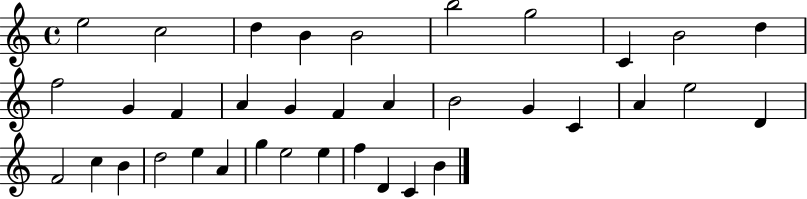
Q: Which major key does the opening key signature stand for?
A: C major